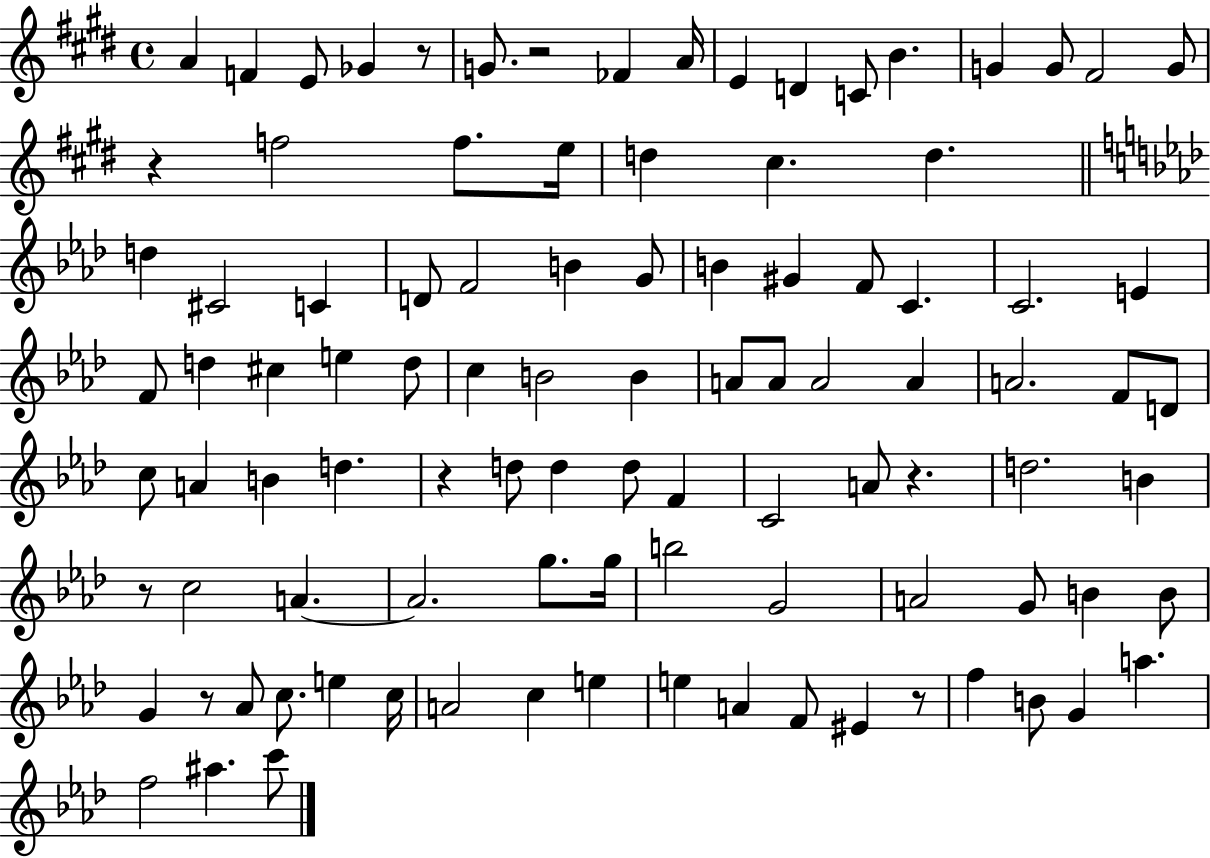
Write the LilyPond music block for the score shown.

{
  \clef treble
  \time 4/4
  \defaultTimeSignature
  \key e \major
  a'4 f'4 e'8 ges'4 r8 | g'8. r2 fes'4 a'16 | e'4 d'4 c'8 b'4. | g'4 g'8 fis'2 g'8 | \break r4 f''2 f''8. e''16 | d''4 cis''4. d''4. | \bar "||" \break \key aes \major d''4 cis'2 c'4 | d'8 f'2 b'4 g'8 | b'4 gis'4 f'8 c'4. | c'2. e'4 | \break f'8 d''4 cis''4 e''4 d''8 | c''4 b'2 b'4 | a'8 a'8 a'2 a'4 | a'2. f'8 d'8 | \break c''8 a'4 b'4 d''4. | r4 d''8 d''4 d''8 f'4 | c'2 a'8 r4. | d''2. b'4 | \break r8 c''2 a'4.~ | a'2. g''8. g''16 | b''2 g'2 | a'2 g'8 b'4 b'8 | \break g'4 r8 aes'8 c''8. e''4 c''16 | a'2 c''4 e''4 | e''4 a'4 f'8 eis'4 r8 | f''4 b'8 g'4 a''4. | \break f''2 ais''4. c'''8 | \bar "|."
}